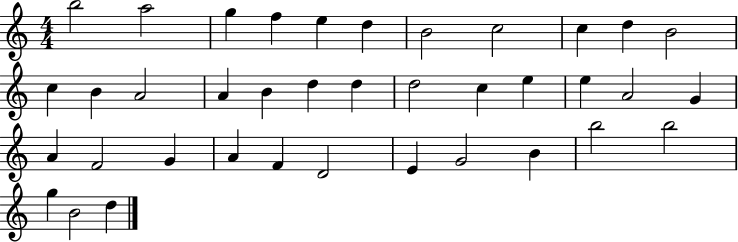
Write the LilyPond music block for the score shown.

{
  \clef treble
  \numericTimeSignature
  \time 4/4
  \key c \major
  b''2 a''2 | g''4 f''4 e''4 d''4 | b'2 c''2 | c''4 d''4 b'2 | \break c''4 b'4 a'2 | a'4 b'4 d''4 d''4 | d''2 c''4 e''4 | e''4 a'2 g'4 | \break a'4 f'2 g'4 | a'4 f'4 d'2 | e'4 g'2 b'4 | b''2 b''2 | \break g''4 b'2 d''4 | \bar "|."
}